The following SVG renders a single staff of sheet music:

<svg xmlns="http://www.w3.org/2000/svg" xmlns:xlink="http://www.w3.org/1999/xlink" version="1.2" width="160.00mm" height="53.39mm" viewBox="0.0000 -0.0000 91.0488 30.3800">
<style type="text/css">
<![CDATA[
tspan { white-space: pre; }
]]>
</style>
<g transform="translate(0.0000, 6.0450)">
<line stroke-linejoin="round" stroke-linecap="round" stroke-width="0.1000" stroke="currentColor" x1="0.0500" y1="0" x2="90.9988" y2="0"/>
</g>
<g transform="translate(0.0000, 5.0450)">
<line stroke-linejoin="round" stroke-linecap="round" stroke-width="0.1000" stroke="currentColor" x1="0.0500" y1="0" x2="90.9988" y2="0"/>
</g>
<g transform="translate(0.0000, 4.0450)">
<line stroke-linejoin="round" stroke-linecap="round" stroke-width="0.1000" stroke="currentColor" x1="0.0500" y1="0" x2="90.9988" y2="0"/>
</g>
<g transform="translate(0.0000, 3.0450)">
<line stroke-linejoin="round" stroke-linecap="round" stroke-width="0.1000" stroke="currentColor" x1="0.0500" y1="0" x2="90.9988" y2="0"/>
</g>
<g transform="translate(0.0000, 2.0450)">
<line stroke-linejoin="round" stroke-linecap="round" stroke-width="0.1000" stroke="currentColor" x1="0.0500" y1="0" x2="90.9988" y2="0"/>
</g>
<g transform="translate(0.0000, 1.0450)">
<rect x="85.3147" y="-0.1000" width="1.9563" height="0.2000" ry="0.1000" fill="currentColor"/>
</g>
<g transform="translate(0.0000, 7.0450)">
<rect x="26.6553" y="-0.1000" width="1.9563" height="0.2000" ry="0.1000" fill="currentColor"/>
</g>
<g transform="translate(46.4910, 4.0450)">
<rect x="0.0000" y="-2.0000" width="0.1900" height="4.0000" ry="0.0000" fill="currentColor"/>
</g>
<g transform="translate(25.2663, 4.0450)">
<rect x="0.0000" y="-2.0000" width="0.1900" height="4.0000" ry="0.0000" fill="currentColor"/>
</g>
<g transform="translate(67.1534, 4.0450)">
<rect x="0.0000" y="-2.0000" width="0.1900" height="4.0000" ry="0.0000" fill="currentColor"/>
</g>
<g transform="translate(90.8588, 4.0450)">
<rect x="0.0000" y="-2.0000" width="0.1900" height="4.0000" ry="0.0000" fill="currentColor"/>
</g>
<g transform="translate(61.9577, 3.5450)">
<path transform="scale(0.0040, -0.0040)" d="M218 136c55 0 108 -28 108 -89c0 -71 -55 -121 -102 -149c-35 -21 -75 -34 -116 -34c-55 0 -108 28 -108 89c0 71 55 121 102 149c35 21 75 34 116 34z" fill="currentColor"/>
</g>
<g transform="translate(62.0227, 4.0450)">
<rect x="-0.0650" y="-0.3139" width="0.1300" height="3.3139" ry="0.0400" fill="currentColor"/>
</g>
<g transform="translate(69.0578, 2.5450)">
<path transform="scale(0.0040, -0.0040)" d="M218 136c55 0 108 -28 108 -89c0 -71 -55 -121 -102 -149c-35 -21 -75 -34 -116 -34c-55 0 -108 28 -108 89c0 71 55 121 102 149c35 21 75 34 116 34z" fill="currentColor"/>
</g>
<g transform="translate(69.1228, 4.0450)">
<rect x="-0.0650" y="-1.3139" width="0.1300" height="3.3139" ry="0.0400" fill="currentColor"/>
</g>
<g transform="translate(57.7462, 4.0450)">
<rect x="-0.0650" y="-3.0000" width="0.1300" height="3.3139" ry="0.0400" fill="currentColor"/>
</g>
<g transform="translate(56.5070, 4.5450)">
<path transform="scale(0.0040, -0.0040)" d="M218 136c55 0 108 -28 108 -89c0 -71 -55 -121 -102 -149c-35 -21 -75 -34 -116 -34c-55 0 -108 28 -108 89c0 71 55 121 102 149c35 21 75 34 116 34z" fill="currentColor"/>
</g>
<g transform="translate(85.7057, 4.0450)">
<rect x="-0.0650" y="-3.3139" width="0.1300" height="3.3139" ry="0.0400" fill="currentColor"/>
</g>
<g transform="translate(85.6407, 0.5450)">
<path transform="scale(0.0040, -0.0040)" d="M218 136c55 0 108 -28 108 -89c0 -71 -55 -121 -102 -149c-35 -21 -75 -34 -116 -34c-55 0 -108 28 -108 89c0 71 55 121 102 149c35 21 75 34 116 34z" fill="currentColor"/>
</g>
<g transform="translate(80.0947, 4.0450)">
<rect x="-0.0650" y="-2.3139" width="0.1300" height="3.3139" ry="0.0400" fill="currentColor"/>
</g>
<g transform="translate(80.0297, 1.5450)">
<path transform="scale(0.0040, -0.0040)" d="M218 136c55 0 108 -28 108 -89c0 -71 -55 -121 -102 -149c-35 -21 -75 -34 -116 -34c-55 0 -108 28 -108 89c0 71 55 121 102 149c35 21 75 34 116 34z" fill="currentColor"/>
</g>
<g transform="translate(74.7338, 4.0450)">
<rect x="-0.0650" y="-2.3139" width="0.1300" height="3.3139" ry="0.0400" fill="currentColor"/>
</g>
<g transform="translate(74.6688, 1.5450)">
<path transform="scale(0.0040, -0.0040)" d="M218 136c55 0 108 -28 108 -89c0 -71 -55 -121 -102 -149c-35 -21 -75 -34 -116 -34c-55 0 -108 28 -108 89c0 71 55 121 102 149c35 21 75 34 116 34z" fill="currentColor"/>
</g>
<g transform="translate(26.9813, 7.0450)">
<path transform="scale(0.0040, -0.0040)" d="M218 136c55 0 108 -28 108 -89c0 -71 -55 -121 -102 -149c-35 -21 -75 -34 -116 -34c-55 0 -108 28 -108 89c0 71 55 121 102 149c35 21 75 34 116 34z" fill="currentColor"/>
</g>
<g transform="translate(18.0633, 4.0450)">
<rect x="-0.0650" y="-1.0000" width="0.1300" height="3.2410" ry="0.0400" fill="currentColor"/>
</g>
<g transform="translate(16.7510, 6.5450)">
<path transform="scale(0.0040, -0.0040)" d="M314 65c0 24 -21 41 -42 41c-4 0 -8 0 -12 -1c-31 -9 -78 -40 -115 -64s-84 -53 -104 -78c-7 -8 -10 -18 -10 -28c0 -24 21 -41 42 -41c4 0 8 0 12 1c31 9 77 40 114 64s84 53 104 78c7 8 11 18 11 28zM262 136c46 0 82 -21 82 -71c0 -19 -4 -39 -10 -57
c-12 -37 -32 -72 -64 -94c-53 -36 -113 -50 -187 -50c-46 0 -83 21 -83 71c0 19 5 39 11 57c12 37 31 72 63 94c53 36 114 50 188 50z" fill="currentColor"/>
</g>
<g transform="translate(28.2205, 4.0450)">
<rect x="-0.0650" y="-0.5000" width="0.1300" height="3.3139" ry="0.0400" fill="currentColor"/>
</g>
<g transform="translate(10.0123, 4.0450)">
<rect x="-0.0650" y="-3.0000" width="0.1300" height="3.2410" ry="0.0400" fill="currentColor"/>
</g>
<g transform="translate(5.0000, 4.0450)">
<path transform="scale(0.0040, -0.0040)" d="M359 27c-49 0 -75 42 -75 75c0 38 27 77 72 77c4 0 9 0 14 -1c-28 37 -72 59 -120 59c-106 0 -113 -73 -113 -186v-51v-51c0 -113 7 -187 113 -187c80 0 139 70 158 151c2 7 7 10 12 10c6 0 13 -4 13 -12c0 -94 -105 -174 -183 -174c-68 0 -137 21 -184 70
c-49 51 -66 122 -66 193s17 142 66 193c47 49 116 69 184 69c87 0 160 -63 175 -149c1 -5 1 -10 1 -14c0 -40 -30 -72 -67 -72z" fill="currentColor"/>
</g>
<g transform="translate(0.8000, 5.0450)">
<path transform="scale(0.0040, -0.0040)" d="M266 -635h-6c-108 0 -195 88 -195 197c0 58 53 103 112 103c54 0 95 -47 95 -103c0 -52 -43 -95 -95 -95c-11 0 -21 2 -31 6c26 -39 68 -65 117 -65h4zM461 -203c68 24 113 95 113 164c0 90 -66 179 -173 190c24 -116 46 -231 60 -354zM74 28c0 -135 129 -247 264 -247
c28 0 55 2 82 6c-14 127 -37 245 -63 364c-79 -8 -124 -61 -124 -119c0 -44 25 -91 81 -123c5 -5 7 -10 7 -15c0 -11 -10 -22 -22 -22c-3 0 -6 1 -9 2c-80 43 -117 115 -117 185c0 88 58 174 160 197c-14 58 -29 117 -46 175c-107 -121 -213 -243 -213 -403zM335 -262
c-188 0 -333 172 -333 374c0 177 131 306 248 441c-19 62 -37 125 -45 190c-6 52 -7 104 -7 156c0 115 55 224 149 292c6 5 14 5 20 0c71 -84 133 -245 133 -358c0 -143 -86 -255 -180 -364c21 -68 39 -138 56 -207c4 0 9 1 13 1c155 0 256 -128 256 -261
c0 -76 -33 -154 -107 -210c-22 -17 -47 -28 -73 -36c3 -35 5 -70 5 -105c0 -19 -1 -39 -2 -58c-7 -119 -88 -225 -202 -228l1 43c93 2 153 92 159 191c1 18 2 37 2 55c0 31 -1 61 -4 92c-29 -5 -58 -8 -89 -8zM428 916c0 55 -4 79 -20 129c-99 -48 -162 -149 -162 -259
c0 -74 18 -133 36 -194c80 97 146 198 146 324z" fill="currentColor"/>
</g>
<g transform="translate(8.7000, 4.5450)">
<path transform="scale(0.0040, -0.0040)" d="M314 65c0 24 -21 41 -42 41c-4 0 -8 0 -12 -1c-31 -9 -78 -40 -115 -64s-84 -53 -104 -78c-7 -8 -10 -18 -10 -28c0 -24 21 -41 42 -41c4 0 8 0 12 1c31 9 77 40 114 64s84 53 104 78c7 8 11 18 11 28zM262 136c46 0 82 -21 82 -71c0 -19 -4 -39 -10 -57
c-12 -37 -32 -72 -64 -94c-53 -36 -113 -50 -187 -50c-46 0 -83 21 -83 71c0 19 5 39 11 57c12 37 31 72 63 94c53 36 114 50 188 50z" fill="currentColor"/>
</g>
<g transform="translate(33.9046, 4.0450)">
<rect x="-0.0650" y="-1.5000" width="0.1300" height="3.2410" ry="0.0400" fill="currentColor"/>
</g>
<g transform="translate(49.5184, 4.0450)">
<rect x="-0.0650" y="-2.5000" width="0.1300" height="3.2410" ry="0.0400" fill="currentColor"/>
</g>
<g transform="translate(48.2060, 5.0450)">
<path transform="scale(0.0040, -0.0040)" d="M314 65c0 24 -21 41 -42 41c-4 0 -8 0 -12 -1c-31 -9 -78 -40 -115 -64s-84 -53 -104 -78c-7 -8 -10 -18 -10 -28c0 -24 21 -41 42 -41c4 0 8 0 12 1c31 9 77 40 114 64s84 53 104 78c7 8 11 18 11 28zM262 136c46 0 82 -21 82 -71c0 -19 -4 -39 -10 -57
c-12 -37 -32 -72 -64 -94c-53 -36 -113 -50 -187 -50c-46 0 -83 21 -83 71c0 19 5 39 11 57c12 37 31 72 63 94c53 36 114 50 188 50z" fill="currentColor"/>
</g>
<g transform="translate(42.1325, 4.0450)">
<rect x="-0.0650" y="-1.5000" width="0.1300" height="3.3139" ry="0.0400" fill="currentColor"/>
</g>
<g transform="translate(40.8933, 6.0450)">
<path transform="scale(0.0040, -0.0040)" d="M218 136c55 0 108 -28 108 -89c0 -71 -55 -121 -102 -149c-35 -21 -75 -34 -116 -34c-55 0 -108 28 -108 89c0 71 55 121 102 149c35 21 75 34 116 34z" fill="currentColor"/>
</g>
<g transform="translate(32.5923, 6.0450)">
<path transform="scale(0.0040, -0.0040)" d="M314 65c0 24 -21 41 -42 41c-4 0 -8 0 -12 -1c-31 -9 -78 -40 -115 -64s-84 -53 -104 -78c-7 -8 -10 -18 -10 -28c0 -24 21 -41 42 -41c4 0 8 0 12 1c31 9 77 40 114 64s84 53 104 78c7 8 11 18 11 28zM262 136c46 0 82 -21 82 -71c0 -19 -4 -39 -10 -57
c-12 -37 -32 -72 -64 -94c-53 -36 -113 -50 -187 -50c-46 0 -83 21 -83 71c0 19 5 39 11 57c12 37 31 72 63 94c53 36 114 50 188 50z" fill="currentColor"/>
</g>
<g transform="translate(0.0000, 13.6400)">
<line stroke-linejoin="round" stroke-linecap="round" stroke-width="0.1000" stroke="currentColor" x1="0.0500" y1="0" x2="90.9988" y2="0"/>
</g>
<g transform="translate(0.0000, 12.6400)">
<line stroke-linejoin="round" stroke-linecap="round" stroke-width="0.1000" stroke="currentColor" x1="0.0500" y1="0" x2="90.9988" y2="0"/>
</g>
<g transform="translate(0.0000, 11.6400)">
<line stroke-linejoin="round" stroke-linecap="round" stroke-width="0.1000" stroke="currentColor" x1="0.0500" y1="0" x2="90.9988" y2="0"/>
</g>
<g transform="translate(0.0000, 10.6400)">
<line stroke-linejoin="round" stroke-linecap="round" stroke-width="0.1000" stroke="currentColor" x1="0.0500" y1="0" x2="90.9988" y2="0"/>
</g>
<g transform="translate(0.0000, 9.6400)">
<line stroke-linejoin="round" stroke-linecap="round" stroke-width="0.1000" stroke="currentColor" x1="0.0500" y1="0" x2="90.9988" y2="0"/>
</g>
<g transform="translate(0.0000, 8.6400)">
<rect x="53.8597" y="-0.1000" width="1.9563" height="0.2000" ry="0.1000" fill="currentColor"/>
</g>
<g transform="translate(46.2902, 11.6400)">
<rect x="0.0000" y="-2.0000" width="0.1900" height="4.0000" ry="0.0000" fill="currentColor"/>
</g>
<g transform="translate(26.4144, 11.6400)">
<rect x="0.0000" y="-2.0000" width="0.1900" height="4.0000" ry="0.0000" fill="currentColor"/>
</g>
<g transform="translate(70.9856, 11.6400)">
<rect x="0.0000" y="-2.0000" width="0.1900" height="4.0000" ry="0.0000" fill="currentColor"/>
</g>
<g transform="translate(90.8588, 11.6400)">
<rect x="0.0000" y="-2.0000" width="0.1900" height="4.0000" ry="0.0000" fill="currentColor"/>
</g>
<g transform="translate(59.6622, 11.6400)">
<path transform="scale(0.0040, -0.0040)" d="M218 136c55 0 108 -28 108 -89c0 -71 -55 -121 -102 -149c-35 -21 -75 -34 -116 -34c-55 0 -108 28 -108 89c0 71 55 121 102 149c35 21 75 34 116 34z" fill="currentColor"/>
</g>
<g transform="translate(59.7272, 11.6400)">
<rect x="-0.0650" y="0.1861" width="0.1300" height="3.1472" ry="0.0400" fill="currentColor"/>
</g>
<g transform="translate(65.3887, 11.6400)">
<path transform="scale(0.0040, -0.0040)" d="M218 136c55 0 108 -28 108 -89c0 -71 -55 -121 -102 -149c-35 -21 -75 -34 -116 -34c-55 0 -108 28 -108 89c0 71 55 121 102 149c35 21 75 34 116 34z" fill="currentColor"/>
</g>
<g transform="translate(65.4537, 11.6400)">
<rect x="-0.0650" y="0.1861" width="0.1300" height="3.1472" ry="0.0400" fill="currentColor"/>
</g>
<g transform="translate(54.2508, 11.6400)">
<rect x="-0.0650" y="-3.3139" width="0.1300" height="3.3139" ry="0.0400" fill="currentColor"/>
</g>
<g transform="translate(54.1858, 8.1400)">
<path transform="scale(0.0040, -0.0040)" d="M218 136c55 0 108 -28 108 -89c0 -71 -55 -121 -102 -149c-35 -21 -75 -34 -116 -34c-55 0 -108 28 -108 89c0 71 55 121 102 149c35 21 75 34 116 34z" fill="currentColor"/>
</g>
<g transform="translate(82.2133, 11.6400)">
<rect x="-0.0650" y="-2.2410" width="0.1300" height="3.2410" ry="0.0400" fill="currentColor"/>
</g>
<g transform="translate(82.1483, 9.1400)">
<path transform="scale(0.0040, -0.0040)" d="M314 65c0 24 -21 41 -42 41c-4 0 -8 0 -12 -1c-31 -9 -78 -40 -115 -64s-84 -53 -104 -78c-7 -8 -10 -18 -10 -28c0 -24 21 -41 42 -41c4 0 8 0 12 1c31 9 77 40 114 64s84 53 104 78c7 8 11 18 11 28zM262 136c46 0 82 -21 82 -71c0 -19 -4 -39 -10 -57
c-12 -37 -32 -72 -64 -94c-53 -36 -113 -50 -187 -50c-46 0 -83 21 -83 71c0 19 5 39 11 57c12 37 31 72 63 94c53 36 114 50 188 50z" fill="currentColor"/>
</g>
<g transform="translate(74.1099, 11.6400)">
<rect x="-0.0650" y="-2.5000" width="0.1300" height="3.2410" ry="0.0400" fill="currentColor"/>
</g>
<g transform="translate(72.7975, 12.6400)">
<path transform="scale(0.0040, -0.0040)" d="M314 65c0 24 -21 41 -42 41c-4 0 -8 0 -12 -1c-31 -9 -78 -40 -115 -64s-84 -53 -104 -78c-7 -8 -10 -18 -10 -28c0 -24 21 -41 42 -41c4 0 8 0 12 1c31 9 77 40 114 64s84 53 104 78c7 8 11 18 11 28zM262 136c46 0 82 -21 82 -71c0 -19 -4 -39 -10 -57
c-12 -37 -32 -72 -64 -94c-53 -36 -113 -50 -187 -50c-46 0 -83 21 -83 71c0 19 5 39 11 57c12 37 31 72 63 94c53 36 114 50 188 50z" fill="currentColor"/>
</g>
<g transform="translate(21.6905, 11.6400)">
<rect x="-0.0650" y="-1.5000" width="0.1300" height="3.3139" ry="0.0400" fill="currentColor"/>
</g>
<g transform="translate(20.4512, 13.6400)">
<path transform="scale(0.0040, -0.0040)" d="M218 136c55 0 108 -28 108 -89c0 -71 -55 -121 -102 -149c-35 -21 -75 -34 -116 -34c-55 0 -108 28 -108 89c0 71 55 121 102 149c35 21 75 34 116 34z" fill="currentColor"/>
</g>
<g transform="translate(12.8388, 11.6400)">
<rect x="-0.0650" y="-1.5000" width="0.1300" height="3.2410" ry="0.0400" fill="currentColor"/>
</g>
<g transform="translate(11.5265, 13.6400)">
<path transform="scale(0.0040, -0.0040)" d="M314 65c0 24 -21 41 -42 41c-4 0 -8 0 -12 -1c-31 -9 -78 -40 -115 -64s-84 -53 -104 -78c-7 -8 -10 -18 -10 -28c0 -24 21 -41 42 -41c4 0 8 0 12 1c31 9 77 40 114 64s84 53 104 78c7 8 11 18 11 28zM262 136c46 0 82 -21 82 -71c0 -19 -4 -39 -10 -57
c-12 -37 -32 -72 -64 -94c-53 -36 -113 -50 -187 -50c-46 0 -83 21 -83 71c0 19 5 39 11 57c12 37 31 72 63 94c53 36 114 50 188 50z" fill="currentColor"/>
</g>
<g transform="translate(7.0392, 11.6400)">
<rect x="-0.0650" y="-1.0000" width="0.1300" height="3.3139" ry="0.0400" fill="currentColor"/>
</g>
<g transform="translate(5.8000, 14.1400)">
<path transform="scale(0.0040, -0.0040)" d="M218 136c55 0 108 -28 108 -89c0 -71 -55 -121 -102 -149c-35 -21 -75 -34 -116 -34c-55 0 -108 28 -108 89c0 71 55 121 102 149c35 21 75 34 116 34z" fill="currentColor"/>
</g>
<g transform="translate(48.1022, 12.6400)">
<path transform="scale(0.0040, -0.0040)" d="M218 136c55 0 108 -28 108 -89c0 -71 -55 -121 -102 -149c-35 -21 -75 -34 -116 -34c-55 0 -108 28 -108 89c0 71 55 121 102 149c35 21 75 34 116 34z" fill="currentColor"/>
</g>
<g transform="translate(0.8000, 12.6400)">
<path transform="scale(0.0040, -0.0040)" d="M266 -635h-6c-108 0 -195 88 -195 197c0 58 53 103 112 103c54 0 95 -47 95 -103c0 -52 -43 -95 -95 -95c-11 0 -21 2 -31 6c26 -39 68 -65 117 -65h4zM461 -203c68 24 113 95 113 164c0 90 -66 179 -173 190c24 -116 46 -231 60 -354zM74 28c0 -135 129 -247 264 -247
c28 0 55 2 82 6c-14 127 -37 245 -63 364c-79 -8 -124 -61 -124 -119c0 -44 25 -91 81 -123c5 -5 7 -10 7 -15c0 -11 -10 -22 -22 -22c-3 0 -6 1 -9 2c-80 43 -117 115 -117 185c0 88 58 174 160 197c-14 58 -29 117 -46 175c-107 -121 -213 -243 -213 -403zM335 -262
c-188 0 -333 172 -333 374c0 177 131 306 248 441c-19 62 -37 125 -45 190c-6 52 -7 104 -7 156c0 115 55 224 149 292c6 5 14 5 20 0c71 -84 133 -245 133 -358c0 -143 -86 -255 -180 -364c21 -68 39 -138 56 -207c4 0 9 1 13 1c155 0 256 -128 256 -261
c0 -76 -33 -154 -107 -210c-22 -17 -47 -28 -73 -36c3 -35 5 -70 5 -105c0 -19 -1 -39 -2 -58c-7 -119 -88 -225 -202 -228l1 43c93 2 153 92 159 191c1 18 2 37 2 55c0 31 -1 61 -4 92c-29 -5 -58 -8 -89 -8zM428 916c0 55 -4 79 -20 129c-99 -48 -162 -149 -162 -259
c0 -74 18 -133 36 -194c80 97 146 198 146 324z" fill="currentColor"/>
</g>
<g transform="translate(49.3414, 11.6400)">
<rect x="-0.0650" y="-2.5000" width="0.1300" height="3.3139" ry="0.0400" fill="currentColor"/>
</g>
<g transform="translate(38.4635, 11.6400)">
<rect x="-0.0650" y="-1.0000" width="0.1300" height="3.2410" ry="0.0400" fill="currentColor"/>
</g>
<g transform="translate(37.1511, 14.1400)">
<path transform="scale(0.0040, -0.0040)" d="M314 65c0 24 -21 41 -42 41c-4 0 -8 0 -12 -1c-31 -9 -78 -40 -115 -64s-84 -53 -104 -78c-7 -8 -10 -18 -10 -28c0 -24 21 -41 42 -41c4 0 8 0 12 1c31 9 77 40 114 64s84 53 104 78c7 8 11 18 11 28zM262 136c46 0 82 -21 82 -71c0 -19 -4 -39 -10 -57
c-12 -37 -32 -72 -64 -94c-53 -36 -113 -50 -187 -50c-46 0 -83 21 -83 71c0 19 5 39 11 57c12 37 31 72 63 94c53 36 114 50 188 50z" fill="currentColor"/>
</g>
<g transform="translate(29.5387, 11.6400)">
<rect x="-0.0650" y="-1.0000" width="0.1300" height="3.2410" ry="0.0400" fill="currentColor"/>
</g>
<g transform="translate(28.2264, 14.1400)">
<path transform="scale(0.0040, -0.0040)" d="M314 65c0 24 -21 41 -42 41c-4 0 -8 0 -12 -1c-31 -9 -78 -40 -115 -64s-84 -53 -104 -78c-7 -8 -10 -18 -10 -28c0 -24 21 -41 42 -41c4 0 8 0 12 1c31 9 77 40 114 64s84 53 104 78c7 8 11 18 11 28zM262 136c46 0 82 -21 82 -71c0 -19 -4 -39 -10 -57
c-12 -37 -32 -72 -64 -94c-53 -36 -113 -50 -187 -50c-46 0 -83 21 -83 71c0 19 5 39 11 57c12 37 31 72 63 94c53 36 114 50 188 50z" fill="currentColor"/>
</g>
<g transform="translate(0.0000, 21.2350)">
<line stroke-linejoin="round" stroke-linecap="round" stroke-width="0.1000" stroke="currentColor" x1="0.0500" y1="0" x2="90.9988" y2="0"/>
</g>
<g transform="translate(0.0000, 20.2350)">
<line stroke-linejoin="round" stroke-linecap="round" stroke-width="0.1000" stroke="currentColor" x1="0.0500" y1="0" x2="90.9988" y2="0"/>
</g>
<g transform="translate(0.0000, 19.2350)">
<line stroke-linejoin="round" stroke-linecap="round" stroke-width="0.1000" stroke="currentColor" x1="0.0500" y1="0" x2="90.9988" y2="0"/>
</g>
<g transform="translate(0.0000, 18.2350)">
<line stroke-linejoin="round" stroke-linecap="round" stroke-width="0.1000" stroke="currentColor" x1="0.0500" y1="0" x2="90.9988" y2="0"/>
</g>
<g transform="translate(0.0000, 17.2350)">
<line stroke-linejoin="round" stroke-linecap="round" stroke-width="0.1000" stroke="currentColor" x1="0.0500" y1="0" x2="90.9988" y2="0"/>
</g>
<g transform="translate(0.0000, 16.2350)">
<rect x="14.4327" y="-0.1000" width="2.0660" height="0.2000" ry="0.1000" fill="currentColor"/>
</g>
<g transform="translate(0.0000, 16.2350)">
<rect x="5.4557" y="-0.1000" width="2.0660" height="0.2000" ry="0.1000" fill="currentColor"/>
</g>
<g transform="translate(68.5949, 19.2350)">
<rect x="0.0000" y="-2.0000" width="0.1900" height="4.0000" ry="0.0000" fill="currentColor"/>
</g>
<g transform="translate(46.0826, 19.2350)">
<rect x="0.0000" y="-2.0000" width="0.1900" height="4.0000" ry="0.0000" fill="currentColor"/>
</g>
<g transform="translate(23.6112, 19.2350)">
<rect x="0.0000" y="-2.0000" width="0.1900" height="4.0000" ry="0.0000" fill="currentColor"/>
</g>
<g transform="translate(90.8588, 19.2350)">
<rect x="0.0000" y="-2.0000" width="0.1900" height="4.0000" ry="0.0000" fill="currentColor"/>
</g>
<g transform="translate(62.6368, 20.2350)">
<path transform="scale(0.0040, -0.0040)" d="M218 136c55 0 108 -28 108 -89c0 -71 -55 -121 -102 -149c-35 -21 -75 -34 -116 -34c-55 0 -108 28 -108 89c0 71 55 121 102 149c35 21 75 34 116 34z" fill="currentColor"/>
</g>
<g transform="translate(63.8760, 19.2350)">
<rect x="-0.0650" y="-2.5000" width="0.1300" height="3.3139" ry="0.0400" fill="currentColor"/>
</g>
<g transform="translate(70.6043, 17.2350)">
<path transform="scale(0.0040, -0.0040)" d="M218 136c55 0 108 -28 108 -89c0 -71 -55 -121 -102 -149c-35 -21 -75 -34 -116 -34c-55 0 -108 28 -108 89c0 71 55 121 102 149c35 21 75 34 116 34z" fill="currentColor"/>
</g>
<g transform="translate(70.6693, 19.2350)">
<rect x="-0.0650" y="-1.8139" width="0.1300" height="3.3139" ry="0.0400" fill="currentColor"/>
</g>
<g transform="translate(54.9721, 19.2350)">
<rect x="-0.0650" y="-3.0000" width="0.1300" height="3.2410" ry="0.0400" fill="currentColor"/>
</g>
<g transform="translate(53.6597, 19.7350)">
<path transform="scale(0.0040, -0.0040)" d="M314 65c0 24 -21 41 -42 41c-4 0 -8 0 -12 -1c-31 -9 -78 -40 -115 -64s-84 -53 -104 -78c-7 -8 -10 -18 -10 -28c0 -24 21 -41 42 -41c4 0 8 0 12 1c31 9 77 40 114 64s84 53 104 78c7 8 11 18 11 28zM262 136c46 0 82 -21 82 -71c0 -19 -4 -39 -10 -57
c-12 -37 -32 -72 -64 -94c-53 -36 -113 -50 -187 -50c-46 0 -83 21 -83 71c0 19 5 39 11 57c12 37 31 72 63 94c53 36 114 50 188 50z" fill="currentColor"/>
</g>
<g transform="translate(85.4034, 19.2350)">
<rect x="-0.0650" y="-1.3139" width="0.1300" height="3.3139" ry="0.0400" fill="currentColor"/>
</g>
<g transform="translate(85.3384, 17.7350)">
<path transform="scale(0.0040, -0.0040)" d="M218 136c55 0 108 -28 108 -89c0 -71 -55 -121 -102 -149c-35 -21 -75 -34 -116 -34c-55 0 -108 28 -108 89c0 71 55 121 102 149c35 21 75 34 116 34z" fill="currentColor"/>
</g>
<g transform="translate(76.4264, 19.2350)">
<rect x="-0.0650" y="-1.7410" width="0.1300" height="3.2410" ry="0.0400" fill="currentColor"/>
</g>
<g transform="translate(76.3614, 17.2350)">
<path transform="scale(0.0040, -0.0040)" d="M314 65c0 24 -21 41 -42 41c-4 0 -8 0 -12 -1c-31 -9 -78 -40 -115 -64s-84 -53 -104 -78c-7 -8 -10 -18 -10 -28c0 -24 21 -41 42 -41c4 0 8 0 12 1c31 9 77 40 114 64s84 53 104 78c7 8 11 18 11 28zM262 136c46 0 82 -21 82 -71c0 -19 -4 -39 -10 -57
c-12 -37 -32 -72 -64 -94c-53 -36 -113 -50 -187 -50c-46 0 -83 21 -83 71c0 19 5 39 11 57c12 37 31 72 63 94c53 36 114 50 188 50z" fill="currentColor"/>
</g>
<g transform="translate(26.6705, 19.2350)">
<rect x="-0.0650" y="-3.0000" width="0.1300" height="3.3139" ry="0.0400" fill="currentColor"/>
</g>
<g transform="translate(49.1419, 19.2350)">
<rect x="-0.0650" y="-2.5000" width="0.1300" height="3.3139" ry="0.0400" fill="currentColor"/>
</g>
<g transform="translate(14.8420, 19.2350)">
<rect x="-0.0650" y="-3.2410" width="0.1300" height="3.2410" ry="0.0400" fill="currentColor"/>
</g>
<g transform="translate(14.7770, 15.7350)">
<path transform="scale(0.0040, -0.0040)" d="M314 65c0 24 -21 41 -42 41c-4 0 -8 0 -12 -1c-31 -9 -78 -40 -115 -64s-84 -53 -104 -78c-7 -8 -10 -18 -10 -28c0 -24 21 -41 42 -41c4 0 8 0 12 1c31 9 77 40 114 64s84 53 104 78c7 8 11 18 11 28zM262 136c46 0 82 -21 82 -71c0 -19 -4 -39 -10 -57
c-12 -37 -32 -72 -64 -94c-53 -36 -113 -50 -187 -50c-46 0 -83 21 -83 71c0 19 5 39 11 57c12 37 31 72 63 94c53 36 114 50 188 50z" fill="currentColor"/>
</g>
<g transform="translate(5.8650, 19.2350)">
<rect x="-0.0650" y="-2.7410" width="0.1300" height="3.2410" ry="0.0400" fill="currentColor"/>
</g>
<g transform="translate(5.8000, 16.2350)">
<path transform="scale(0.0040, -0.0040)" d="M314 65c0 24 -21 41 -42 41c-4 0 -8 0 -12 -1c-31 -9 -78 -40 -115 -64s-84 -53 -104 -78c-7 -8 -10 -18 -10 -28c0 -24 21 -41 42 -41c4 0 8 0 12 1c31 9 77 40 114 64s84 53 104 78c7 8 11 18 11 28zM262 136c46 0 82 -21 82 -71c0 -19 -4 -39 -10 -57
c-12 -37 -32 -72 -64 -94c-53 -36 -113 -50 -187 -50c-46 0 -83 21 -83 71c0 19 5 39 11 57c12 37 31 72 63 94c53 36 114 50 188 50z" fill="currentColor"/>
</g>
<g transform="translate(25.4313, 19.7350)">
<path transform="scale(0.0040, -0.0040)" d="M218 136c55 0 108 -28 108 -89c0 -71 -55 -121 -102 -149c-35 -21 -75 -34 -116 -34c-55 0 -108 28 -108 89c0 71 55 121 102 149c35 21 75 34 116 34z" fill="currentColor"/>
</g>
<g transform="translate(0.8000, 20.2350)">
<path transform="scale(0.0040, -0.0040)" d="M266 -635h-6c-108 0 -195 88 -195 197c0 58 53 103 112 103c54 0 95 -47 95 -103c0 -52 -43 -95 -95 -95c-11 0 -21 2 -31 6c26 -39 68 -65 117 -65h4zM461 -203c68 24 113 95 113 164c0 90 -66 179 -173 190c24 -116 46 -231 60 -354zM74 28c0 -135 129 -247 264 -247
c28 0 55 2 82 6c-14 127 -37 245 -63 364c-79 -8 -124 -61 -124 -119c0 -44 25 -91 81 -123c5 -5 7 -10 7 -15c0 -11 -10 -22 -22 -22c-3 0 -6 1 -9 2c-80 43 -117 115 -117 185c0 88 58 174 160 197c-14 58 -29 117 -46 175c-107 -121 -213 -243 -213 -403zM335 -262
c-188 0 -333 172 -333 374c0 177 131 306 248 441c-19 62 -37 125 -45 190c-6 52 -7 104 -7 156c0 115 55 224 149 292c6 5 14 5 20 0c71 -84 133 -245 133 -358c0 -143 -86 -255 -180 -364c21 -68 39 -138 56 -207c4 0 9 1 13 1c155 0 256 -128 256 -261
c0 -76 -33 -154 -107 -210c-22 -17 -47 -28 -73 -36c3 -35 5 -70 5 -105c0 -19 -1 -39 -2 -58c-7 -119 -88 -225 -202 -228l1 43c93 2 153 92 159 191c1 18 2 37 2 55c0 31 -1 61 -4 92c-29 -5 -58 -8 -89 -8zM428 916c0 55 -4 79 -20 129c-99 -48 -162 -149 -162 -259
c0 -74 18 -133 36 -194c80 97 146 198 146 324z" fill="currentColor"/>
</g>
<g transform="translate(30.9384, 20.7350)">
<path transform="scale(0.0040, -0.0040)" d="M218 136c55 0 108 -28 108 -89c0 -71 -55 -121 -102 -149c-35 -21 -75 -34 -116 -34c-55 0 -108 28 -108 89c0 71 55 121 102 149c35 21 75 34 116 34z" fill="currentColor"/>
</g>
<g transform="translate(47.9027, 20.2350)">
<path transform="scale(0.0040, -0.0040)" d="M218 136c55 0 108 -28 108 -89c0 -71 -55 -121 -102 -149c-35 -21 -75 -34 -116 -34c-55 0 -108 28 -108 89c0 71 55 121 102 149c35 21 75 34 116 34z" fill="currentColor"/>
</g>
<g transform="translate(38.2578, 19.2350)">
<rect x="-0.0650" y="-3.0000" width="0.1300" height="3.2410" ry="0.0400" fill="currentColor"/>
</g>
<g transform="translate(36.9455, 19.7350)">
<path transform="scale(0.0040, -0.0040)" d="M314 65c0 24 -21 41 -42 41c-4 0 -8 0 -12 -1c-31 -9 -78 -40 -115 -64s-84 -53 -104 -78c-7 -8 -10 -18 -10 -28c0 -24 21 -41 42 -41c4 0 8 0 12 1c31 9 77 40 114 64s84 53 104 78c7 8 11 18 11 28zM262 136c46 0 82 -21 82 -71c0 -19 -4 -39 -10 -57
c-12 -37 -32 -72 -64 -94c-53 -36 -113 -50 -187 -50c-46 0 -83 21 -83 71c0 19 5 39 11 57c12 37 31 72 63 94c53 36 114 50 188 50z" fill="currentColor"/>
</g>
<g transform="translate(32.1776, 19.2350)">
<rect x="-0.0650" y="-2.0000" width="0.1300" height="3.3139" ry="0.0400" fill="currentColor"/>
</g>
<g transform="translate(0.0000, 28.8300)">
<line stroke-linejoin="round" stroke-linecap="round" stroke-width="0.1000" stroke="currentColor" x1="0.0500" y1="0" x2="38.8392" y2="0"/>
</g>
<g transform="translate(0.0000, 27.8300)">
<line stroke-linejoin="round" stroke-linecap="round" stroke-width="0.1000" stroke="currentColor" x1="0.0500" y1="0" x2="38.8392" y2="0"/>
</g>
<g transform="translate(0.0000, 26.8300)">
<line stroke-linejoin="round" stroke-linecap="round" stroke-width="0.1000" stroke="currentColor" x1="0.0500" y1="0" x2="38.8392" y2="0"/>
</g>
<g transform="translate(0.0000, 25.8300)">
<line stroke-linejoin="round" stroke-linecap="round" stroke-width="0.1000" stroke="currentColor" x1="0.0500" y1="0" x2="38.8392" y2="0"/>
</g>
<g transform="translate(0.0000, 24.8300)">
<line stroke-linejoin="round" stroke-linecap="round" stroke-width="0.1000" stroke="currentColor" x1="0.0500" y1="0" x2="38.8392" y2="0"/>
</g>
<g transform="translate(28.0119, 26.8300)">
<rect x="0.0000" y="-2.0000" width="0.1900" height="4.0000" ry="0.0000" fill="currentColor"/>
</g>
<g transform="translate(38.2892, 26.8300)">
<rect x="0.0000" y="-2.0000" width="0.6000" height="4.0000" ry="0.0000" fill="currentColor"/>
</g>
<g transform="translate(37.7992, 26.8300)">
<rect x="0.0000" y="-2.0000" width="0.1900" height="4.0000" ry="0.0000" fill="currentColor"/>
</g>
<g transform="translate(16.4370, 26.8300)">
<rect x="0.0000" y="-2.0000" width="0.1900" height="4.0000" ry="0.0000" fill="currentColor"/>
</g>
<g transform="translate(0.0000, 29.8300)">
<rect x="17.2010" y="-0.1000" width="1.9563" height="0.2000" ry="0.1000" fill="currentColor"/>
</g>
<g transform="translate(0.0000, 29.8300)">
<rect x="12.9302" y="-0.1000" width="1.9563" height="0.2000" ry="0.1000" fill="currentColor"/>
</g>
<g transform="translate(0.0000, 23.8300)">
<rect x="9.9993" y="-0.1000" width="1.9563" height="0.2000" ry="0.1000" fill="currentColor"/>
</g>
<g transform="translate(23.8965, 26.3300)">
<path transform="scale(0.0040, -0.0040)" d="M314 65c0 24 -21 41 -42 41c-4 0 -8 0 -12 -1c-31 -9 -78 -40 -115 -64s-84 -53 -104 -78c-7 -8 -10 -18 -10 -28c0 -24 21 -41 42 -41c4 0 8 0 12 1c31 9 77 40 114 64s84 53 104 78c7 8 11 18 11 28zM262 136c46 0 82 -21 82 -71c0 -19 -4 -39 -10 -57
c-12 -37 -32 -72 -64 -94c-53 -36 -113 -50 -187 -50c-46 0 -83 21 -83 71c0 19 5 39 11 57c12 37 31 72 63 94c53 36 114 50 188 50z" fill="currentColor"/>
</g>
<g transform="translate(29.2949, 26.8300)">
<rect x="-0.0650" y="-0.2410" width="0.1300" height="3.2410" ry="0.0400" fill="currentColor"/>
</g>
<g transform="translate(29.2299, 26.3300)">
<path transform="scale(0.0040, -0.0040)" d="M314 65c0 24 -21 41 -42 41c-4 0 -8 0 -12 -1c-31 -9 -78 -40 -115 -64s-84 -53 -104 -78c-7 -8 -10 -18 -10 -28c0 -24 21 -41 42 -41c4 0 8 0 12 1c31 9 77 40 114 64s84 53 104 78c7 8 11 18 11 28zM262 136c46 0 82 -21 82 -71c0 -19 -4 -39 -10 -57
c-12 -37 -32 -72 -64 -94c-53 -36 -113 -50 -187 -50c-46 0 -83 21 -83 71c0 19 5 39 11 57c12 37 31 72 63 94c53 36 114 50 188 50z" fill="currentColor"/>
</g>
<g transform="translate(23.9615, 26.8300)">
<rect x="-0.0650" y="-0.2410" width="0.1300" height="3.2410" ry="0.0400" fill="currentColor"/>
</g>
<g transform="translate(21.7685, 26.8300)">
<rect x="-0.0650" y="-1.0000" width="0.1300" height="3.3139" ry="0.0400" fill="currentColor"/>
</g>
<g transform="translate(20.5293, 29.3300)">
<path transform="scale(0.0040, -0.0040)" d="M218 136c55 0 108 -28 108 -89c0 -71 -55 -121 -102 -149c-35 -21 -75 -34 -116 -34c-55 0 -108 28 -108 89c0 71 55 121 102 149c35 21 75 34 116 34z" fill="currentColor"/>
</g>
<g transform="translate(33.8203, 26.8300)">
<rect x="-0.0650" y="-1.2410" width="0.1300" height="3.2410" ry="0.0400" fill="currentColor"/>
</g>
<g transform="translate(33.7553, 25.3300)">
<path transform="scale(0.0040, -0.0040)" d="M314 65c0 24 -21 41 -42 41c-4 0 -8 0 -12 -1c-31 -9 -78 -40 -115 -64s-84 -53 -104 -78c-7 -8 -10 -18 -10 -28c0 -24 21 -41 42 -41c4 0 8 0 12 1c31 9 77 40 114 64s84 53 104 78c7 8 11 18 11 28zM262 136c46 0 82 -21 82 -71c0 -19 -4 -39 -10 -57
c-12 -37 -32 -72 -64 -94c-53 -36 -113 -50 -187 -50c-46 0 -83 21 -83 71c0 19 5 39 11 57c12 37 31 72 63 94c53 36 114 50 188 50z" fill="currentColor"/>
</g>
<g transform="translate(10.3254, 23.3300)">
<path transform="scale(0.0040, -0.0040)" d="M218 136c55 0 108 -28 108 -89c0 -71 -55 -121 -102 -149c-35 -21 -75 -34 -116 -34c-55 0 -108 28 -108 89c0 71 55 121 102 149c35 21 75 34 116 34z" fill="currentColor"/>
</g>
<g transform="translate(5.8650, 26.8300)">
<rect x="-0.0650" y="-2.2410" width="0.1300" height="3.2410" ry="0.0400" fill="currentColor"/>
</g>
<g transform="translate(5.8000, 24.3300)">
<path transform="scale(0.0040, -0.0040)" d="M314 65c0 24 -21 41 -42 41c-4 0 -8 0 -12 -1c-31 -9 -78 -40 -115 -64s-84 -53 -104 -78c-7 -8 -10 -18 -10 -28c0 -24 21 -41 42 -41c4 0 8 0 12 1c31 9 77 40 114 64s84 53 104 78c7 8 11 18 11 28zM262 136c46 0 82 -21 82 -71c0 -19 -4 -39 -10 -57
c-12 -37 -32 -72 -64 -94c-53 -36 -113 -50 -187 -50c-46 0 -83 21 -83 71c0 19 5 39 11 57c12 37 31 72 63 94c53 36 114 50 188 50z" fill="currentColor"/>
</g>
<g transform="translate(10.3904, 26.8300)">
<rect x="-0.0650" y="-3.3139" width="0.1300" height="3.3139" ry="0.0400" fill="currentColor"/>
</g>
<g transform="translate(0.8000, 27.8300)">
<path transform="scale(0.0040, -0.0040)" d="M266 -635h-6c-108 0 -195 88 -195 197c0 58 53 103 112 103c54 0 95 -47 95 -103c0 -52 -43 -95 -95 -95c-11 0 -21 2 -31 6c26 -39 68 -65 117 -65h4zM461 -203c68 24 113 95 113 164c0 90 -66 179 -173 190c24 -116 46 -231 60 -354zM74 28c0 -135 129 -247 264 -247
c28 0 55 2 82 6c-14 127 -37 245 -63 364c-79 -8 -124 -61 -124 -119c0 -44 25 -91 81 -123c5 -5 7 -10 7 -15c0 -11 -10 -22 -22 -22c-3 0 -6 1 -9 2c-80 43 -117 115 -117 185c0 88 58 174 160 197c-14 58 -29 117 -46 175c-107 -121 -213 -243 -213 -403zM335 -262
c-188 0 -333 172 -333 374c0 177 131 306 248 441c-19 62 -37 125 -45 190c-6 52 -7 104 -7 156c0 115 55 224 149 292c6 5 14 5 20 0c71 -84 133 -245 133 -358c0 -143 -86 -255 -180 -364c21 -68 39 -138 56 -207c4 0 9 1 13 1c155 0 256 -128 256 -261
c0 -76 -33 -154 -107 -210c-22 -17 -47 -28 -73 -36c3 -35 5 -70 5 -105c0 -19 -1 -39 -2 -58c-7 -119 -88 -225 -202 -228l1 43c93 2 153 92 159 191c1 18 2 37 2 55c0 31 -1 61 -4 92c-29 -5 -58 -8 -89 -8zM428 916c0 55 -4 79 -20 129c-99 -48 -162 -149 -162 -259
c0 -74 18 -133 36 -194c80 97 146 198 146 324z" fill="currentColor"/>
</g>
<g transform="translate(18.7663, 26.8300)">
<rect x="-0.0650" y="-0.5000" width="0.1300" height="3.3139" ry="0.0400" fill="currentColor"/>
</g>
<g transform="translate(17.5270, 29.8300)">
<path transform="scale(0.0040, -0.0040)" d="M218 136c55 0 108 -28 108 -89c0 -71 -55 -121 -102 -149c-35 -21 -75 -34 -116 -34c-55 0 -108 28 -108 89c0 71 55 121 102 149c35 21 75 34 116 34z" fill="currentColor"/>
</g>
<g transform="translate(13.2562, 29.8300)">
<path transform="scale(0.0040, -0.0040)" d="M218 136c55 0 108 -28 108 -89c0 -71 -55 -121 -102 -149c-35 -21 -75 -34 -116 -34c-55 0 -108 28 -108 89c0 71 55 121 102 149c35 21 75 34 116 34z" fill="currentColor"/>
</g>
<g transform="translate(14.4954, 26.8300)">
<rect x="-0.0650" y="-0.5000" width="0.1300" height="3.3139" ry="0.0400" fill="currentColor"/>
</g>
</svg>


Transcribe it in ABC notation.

X:1
T:
M:C
L:1/8
K:C
A4 D4 | C2 E4 E2 | G4 A2 c2 | e2 g2 g2 b2 |
D2 E4 E2 | D4 D4 | G2 b2 B2 B2 | G4 g4 |
a4 b4 | A2 F2 A4 | G2 A4 G2 | f2 f4 e2 |
g4 b2 C2 | C2 D2 c4 | c4 e4 |]